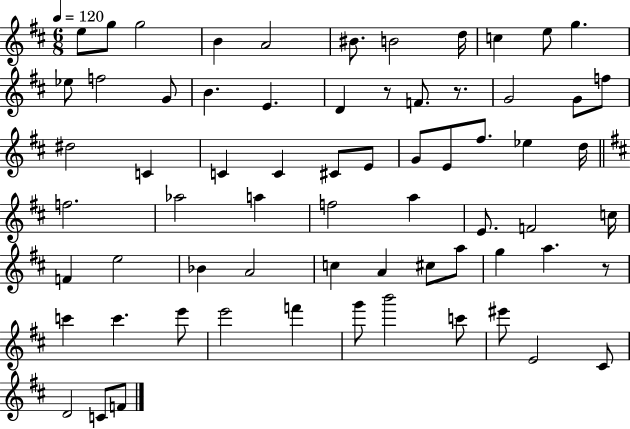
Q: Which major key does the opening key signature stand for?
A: D major